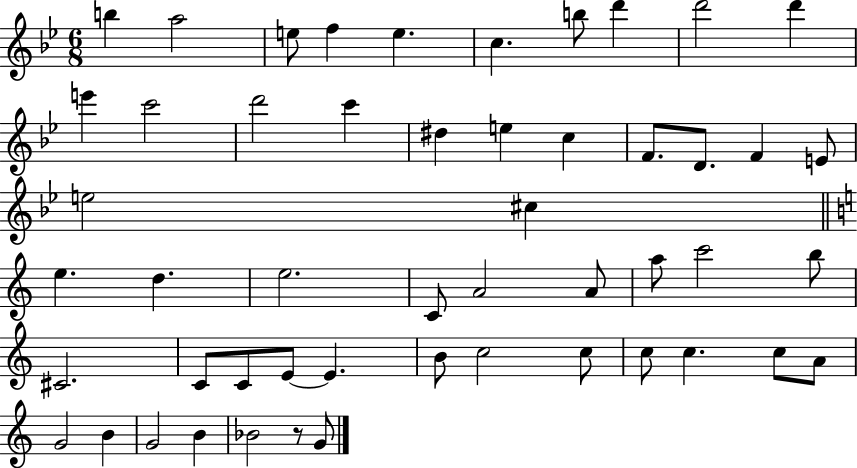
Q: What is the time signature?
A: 6/8